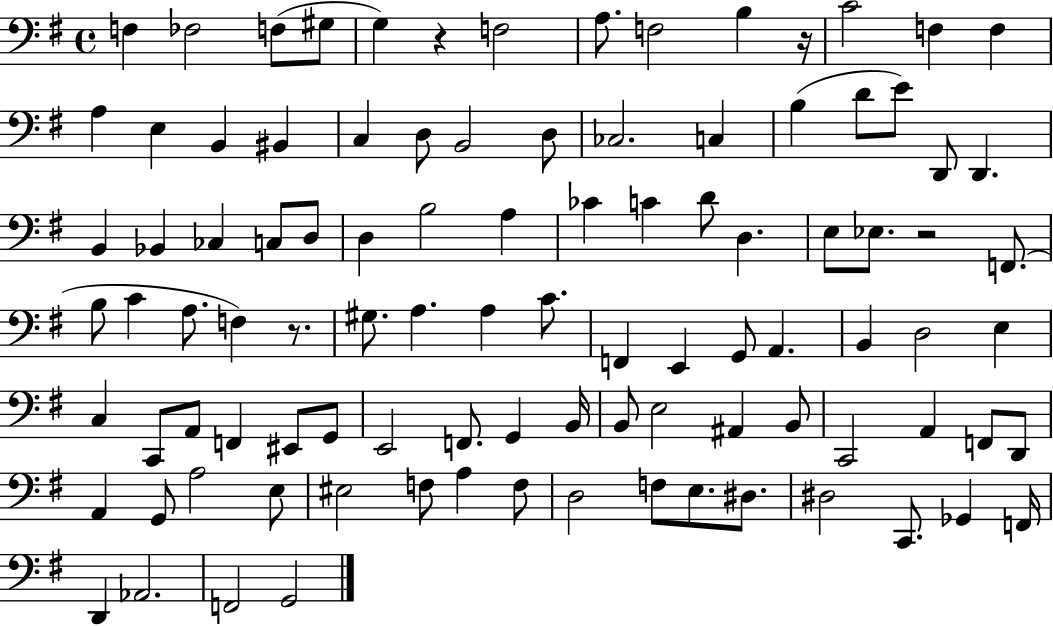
{
  \clef bass
  \time 4/4
  \defaultTimeSignature
  \key g \major
  f4 fes2 f8( gis8 | g4) r4 f2 | a8. f2 b4 r16 | c'2 f4 f4 | \break a4 e4 b,4 bis,4 | c4 d8 b,2 d8 | ces2. c4 | b4( d'8 e'8) d,8 d,4. | \break b,4 bes,4 ces4 c8 d8 | d4 b2 a4 | ces'4 c'4 d'8 d4. | e8 ees8. r2 f,8.( | \break b8 c'4 a8. f4) r8. | gis8. a4. a4 c'8. | f,4 e,4 g,8 a,4. | b,4 d2 e4 | \break c4 c,8 a,8 f,4 eis,8 g,8 | e,2 f,8. g,4 b,16 | b,8 e2 ais,4 b,8 | c,2 a,4 f,8 d,8 | \break a,4 g,8 a2 e8 | eis2 f8 a4 f8 | d2 f8 e8. dis8. | dis2 c,8. ges,4 f,16 | \break d,4 aes,2. | f,2 g,2 | \bar "|."
}